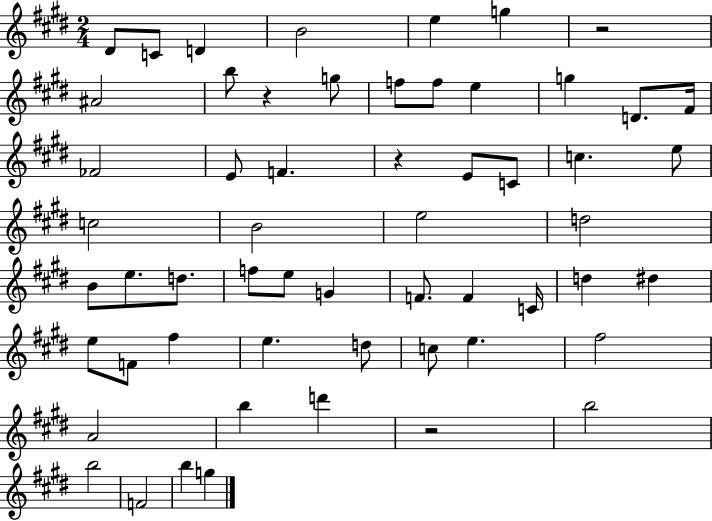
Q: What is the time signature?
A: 2/4